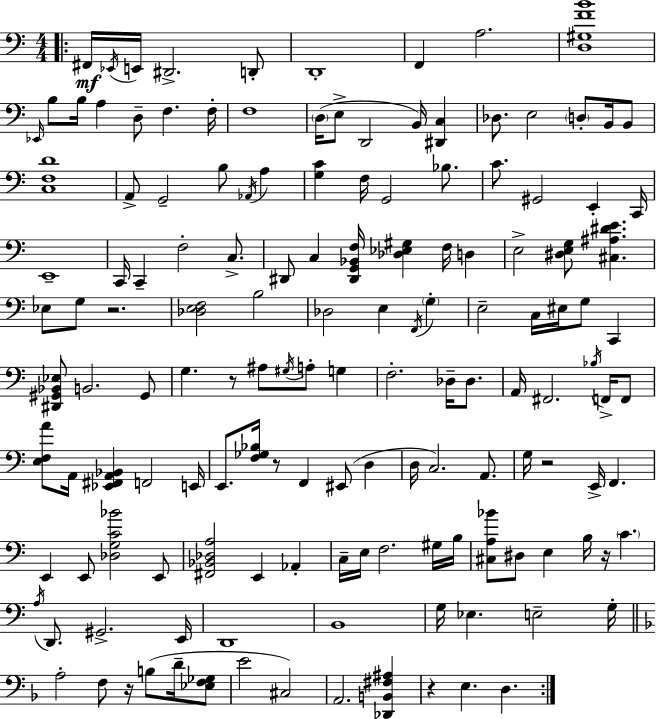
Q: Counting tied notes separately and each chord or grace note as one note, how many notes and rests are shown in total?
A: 145